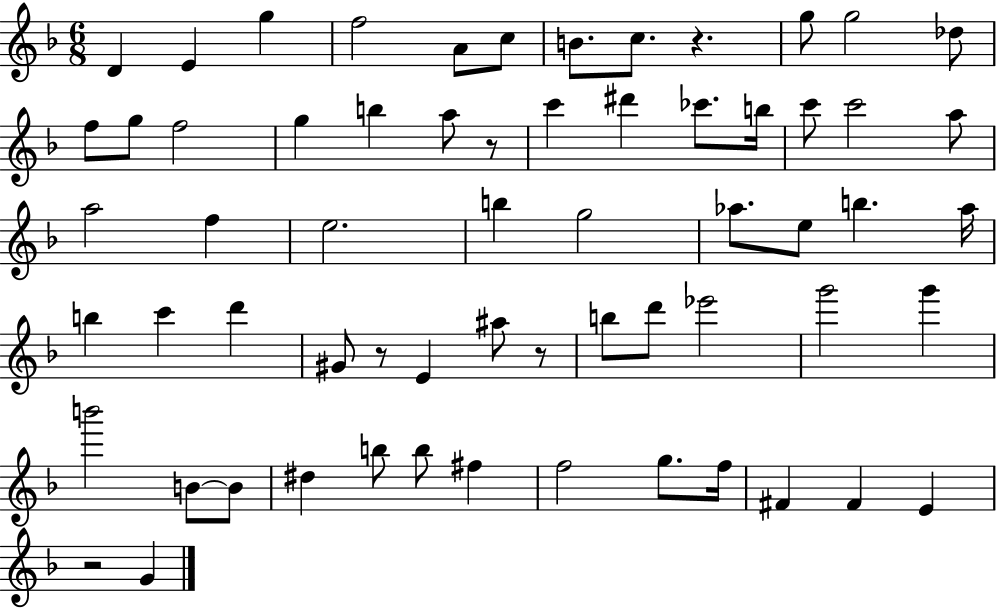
{
  \clef treble
  \numericTimeSignature
  \time 6/8
  \key f \major
  d'4 e'4 g''4 | f''2 a'8 c''8 | b'8. c''8. r4. | g''8 g''2 des''8 | \break f''8 g''8 f''2 | g''4 b''4 a''8 r8 | c'''4 dis'''4 ces'''8. b''16 | c'''8 c'''2 a''8 | \break a''2 f''4 | e''2. | b''4 g''2 | aes''8. e''8 b''4. aes''16 | \break b''4 c'''4 d'''4 | gis'8 r8 e'4 ais''8 r8 | b''8 d'''8 ees'''2 | g'''2 g'''4 | \break b'''2 b'8~ b'8 | dis''4 b''8 b''8 fis''4 | f''2 g''8. f''16 | fis'4 fis'4 e'4 | \break r2 g'4 | \bar "|."
}